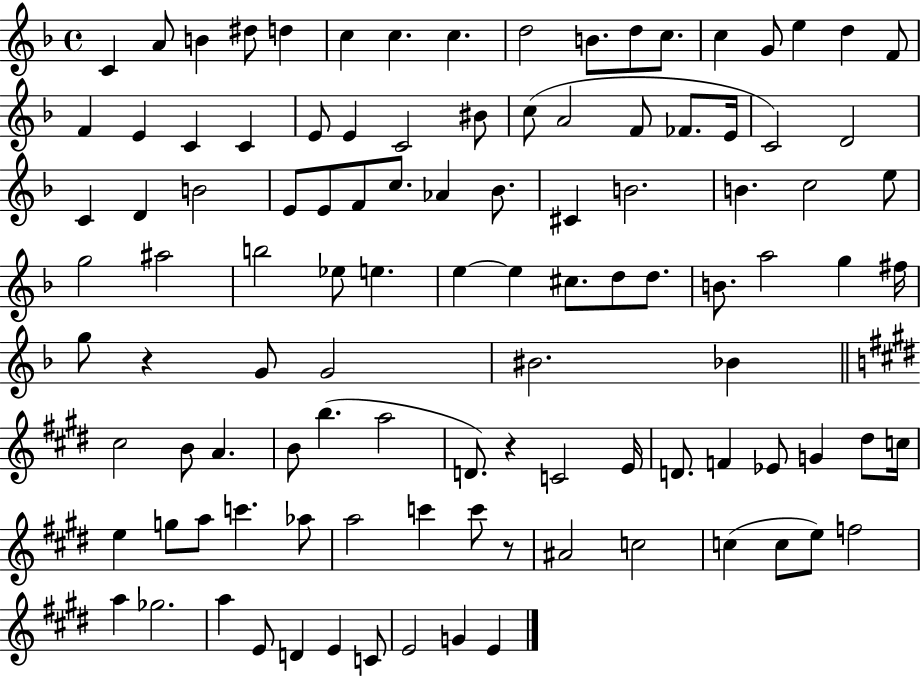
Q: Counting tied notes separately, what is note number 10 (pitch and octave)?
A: B4